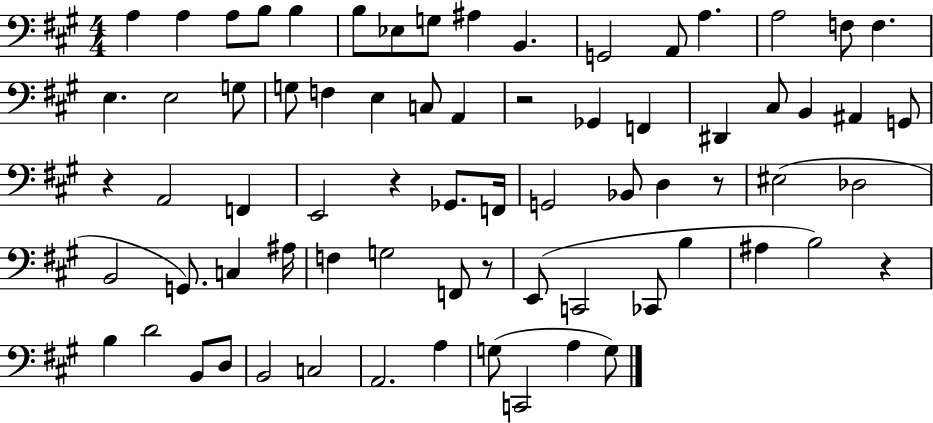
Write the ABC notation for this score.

X:1
T:
M:4/4
L:1/8
K:A clef=bass
A,2 A,2 A, B, B,2 | B, _E, =G, ^A,2 B,,3 | =G,,4 A,, A,3 | A,4 =F, =F,3 |
E,3 E,4 =G, | =G, =F,2 E,2 =C, A,,2 | z4 _G,,2 =F,,2 | ^D,,2 C, B,,2 ^A,,2 =G,, |
z2 A,,4 =F,,2 | E,,4 z2 _G,,3/2 =F,,/2 | =G,,4 _B,, D,2 z | (^E,4 _D,4 |
B,,4 =G,,3/2) =C,2 ^A,/2 | =F,2 =G,4 =F,, z | (E,, =C,,4 _C,, B,2 | ^A,2 B,4) z2 |
B,2 D4 B,, D, | B,,4 =C,4 | A,,6 A,2 | (=G, =C,,4 A,2 =G,) |]